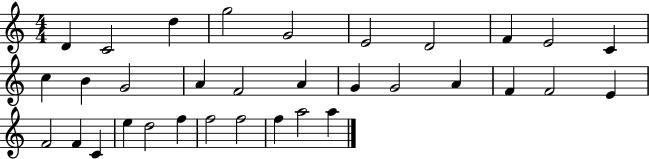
D4/q C4/h D5/q G5/h G4/h E4/h D4/h F4/q E4/h C4/q C5/q B4/q G4/h A4/q F4/h A4/q G4/q G4/h A4/q F4/q F4/h E4/q F4/h F4/q C4/q E5/q D5/h F5/q F5/h F5/h F5/q A5/h A5/q